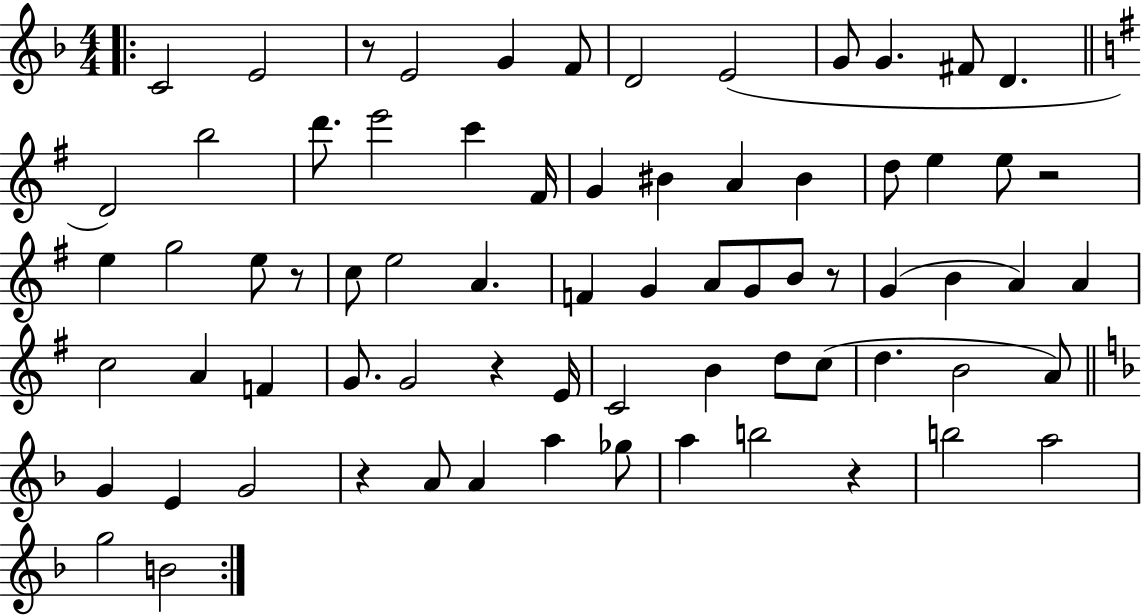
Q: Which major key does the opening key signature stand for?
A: F major